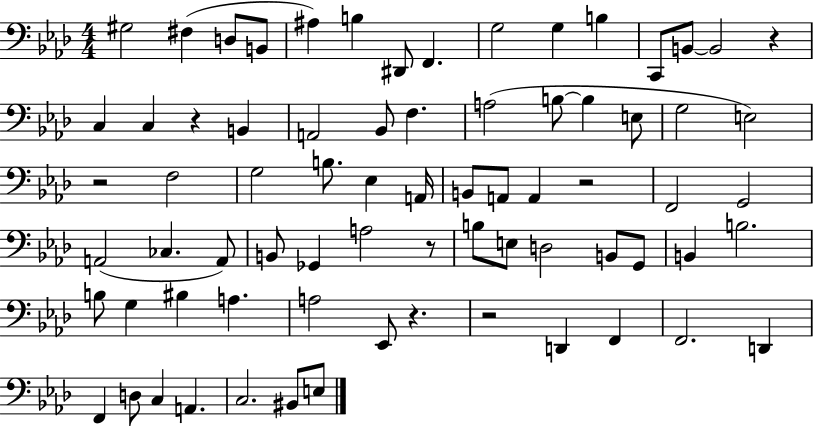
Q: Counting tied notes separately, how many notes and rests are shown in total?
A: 73